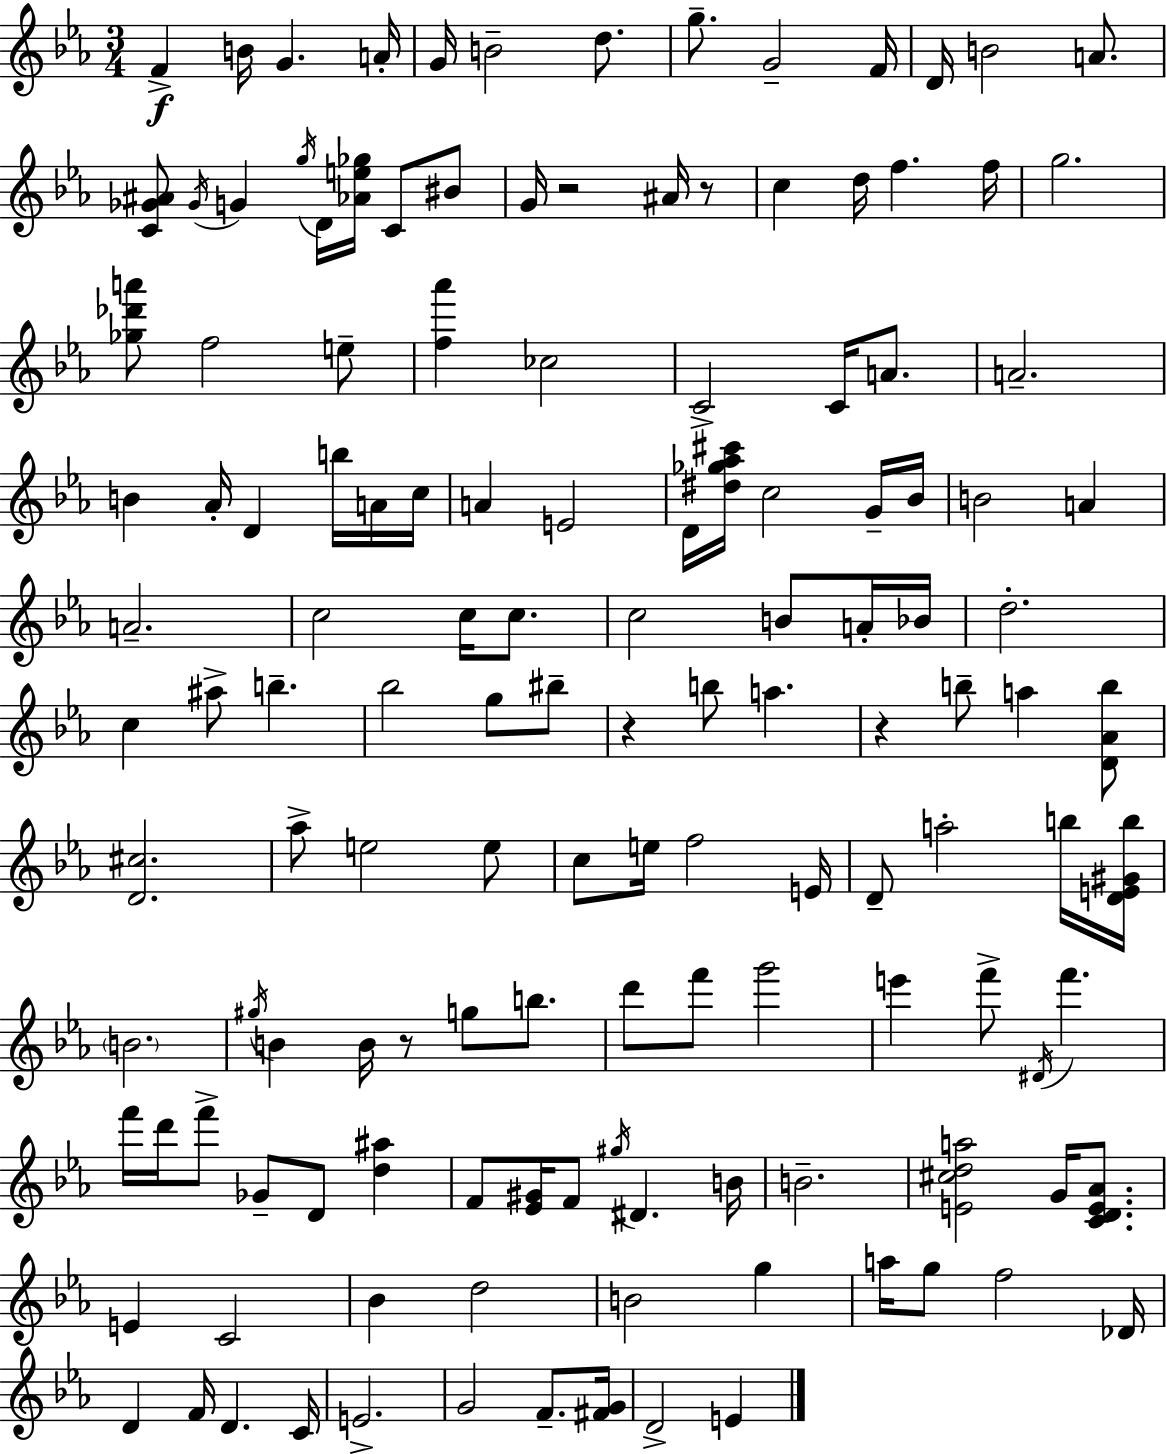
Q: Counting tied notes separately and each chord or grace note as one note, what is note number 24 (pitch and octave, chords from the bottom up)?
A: C5